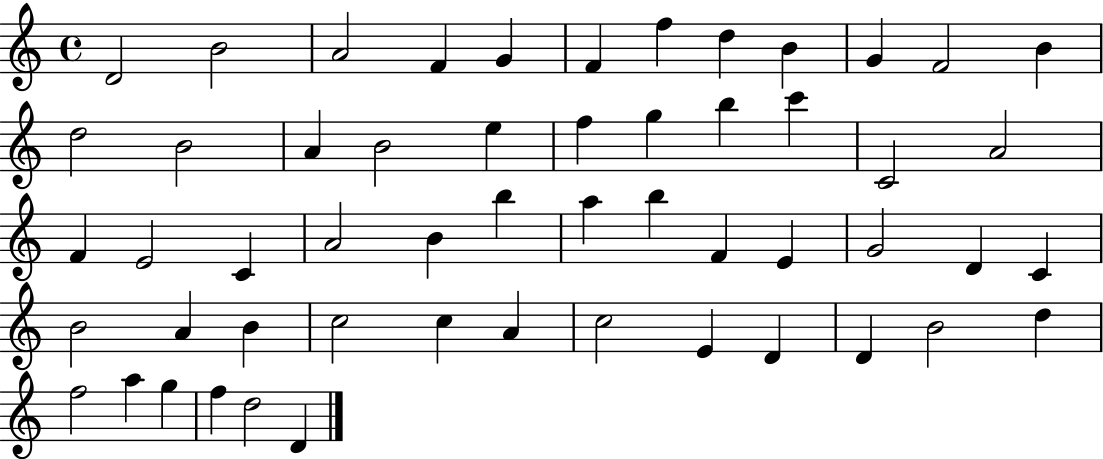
D4/h B4/h A4/h F4/q G4/q F4/q F5/q D5/q B4/q G4/q F4/h B4/q D5/h B4/h A4/q B4/h E5/q F5/q G5/q B5/q C6/q C4/h A4/h F4/q E4/h C4/q A4/h B4/q B5/q A5/q B5/q F4/q E4/q G4/h D4/q C4/q B4/h A4/q B4/q C5/h C5/q A4/q C5/h E4/q D4/q D4/q B4/h D5/q F5/h A5/q G5/q F5/q D5/h D4/q